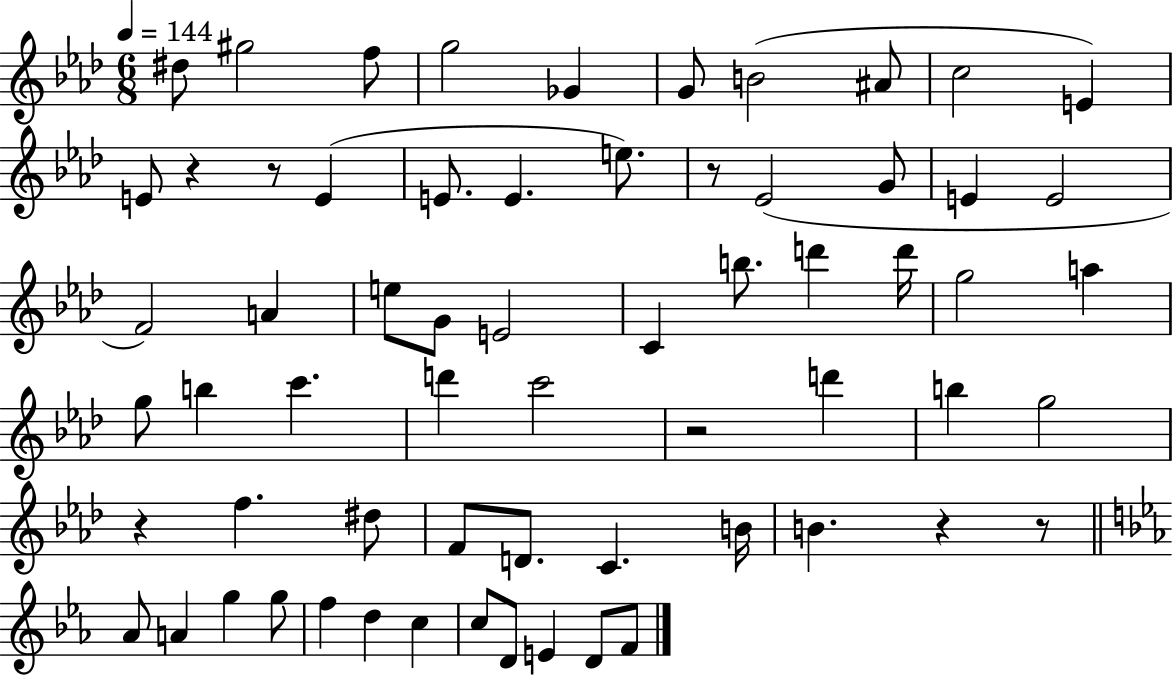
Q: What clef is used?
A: treble